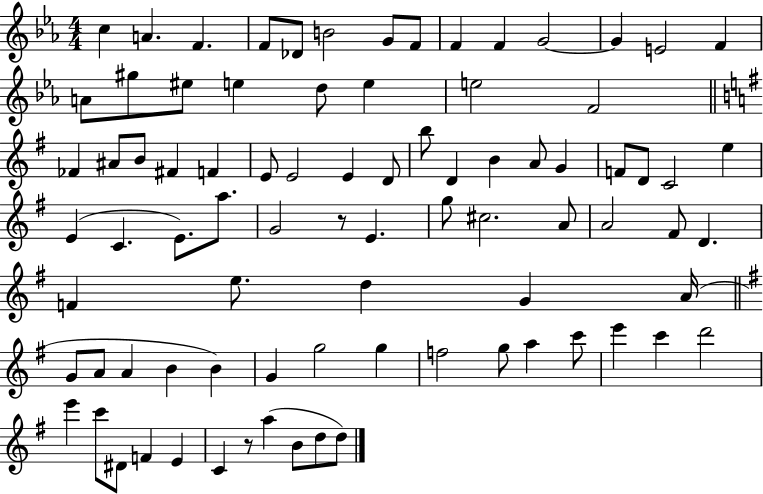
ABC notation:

X:1
T:
M:4/4
L:1/8
K:Eb
c2 =A3 F3 | F _D =B4 G F | F2 F2 G4- | G2 =E4 F2 |
=A ^g ^e =e2 d =e2 | =e4 F4 ||
K:Em
_F2 ^A B ^F2 =F2 | E E4 E2 D | b D2 B2 A G2 | =F D C4 e2 |
(E2 C3 E3/2) a3/2 | G4 z E3 | g ^c6 A | A4 F D3 |
=F2 e3/2 d2 G2 (A/2 ||
K:G
G A A2 B2 B2) | G2 g4 g2 | =f4 g a2 c' | e'2 c'2 d'4 |
e'2 c' ^D =F2 E2 | C2 z (a2 B d d) |]